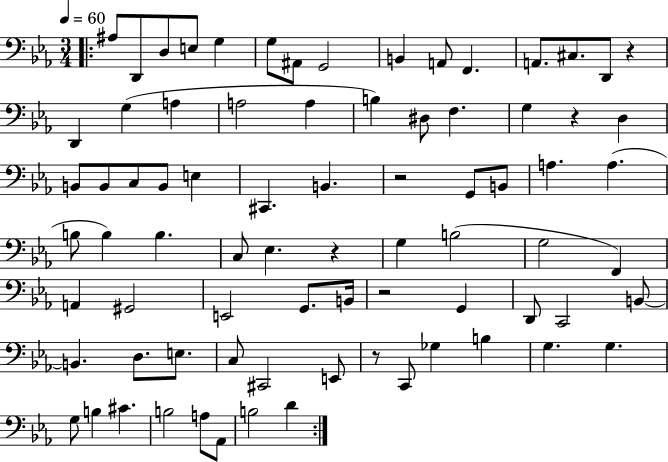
{
  \clef bass
  \numericTimeSignature
  \time 3/4
  \key ees \major
  \tempo 4 = 60
  \repeat volta 2 { \bar ".|:" ais8 d,8 d8 e8 g4 | g8 ais,8 g,2 | b,4 a,8 f,4. | a,8. cis8. d,8 r4 | \break d,4 g4( a4 | a2 a4 | b4) dis8 f4. | g4 r4 d4 | \break b,8 b,8 c8 b,8 e4 | cis,4. b,4. | r2 g,8 b,8 | a4. a4.( | \break b8 b4) b4. | c8 ees4. r4 | g4 b2( | g2 f,4) | \break a,4 gis,2 | e,2 g,8. b,16 | r2 g,4 | d,8 c,2 b,8~ | \break b,4. d8. e8. | c8 cis,2 e,8 | r8 c,8 ges4 b4 | g4. g4. | \break g8 b4 cis'4. | b2 a8 aes,8 | b2 d'4 | }
}